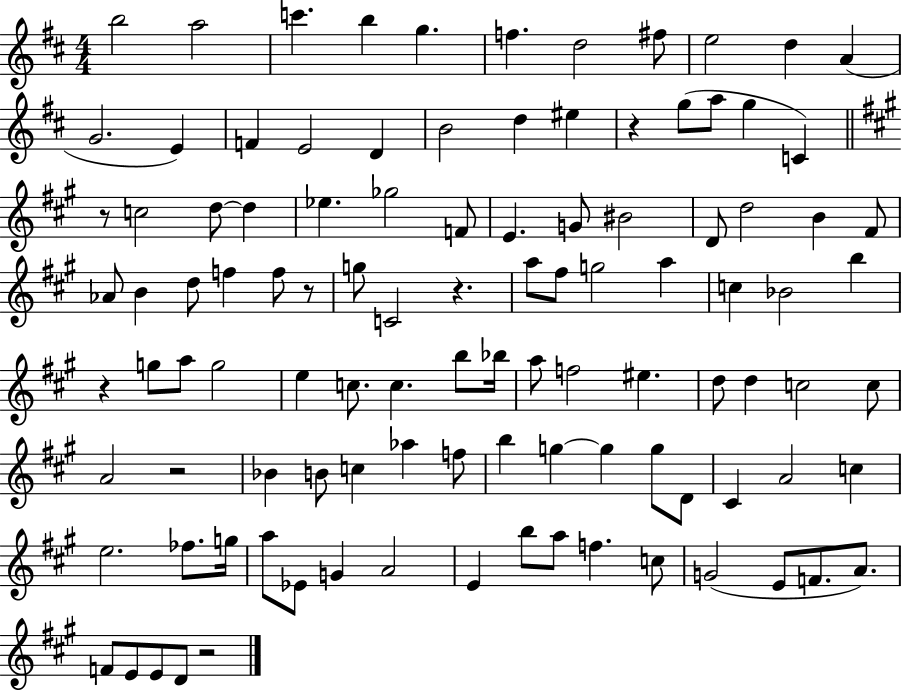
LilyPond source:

{
  \clef treble
  \numericTimeSignature
  \time 4/4
  \key d \major
  b''2 a''2 | c'''4. b''4 g''4. | f''4. d''2 fis''8 | e''2 d''4 a'4( | \break g'2. e'4) | f'4 e'2 d'4 | b'2 d''4 eis''4 | r4 g''8( a''8 g''4 c'4) | \break \bar "||" \break \key a \major r8 c''2 d''8~ d''4 | ees''4. ges''2 f'8 | e'4. g'8 bis'2 | d'8 d''2 b'4 fis'8 | \break aes'8 b'4 d''8 f''4 f''8 r8 | g''8 c'2 r4. | a''8 fis''8 g''2 a''4 | c''4 bes'2 b''4 | \break r4 g''8 a''8 g''2 | e''4 c''8. c''4. b''8 bes''16 | a''8 f''2 eis''4. | d''8 d''4 c''2 c''8 | \break a'2 r2 | bes'4 b'8 c''4 aes''4 f''8 | b''4 g''4~ g''4 g''8 d'8 | cis'4 a'2 c''4 | \break e''2. fes''8. g''16 | a''8 ees'8 g'4 a'2 | e'4 b''8 a''8 f''4. c''8 | g'2( e'8 f'8. a'8.) | \break f'8 e'8 e'8 d'8 r2 | \bar "|."
}